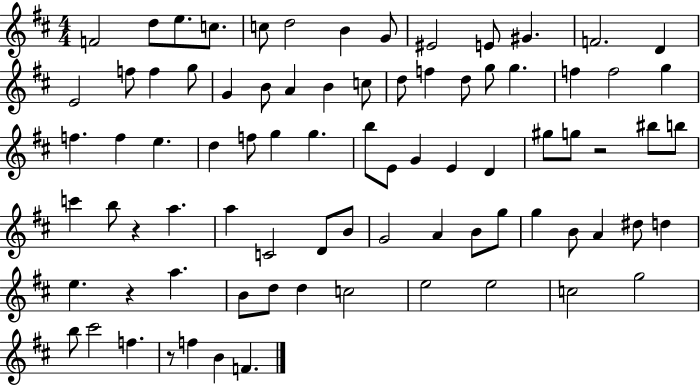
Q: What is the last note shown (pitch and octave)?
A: F4